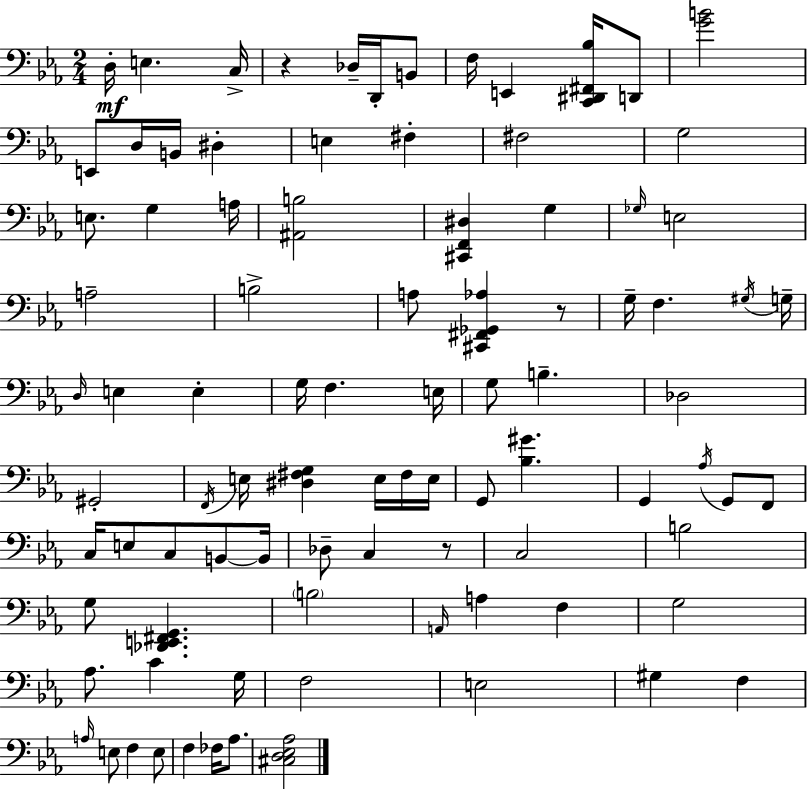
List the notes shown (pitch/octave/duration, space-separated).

D3/s E3/q. C3/s R/q Db3/s D2/s B2/e F3/s E2/q [C2,D#2,F#2,Bb3]/s D2/e [G4,B4]/h E2/e D3/s B2/s D#3/q E3/q F#3/q F#3/h G3/h E3/e. G3/q A3/s [A#2,B3]/h [C#2,F2,D#3]/q G3/q {Gb3/s} E3/h A3/h B3/h A3/e [C#2,F#2,Gb2,Ab3]/q R/e G3/s F3/q. {G#3/s} G3/s {D3/s} E3/q E3/q G3/s F3/q. E3/s G3/e B3/q. Db3/h G#2/h {F2/s} E3/s [D#3,F#3,G3]/q E3/s F#3/s E3/s G2/e [Bb3,G#4]/q. G2/q {Ab3/s} G2/e F2/e C3/s E3/e C3/e B2/e B2/s Db3/e C3/q R/e C3/h B3/h G3/e [Db2,E2,F#2,G2]/q. B3/h {A2/s} A3/q F3/q G3/h Ab3/e. C4/q G3/s F3/h E3/h G#3/q F3/q {A3/s} E3/e F3/q E3/e F3/q Fb3/s Ab3/e. [C#3,D3,Eb3,Ab3]/h